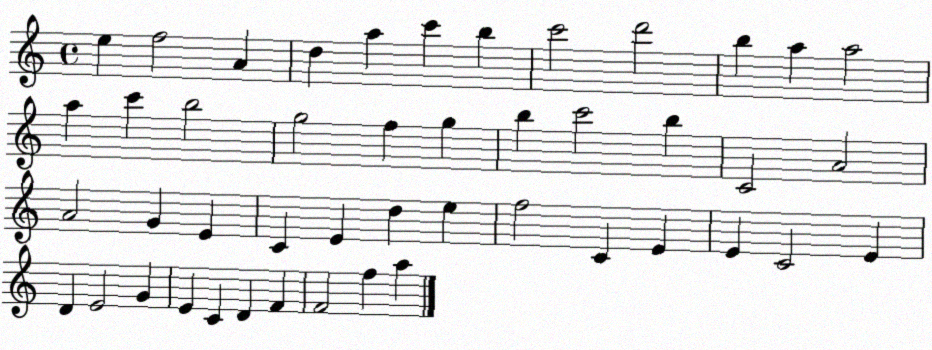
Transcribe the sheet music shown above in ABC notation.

X:1
T:
M:C
L:1/8
K:C
e2 f4 A2 | d2 a2 c'2 b2 | c'4 d'4 | b2 a2 a4 |
a2 c'2 b4 | g4 f2 g2 | b2 c'4 b2 | C4 A4 |
A4 G2 E2 | C2 E2 d2 e2 | f4 C2 E2 | E2 C4 E2 |
D2 E4 G2 | E2 C2 D2 F2 | F4 f2 a2 |]